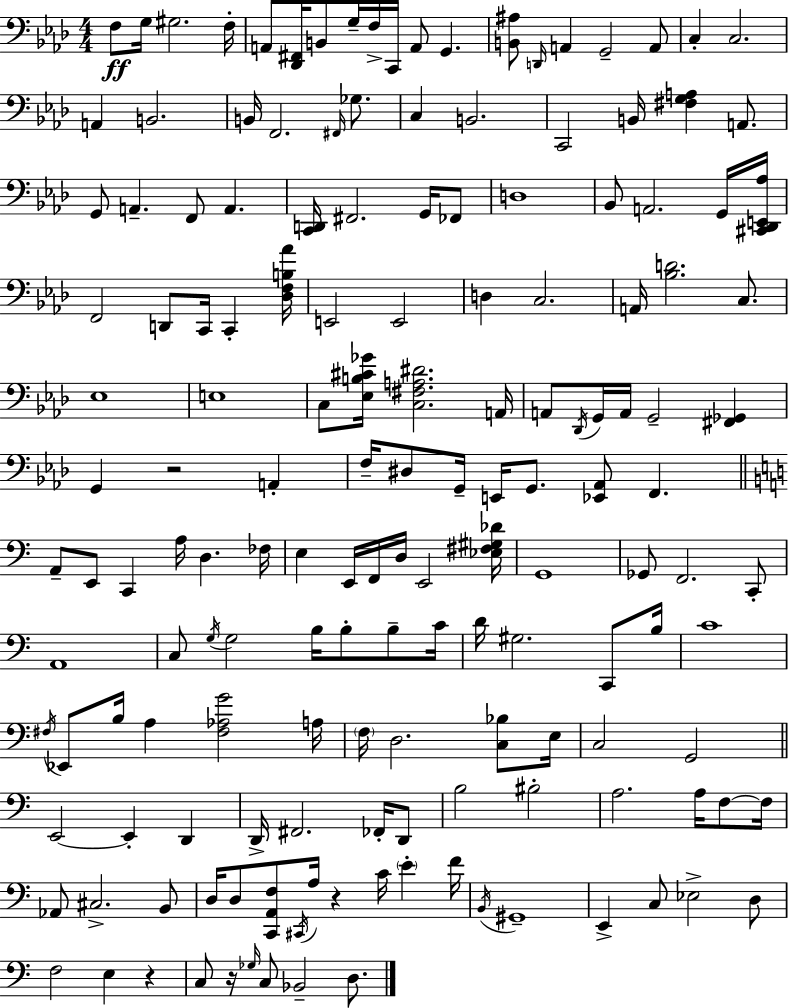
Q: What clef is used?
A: bass